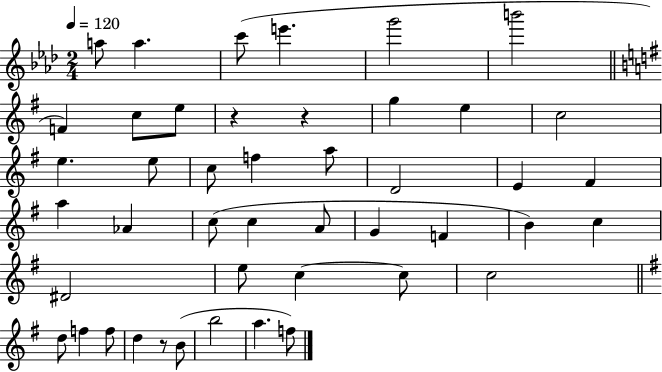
A5/e A5/q. C6/e E6/q. G6/h B6/h F4/q C5/e E5/e R/q R/q G5/q E5/q C5/h E5/q. E5/e C5/e F5/q A5/e D4/h E4/q F#4/q A5/q Ab4/q C5/e C5/q A4/e G4/q F4/q B4/q C5/q D#4/h E5/e C5/q C5/e C5/h D5/e F5/q F5/e D5/q R/e B4/e B5/h A5/q. F5/e